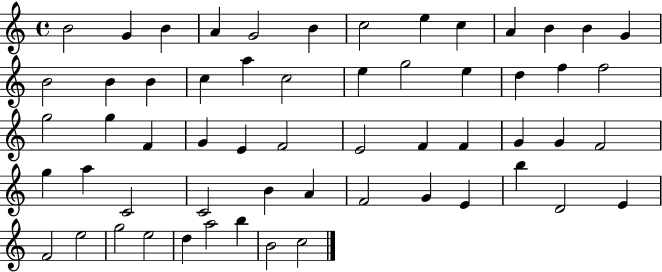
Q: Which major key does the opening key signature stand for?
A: C major